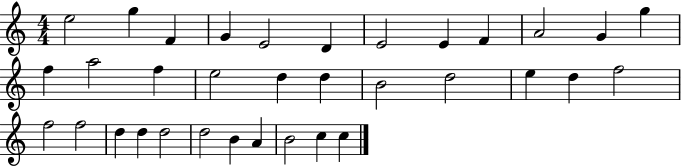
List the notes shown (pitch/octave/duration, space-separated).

E5/h G5/q F4/q G4/q E4/h D4/q E4/h E4/q F4/q A4/h G4/q G5/q F5/q A5/h F5/q E5/h D5/q D5/q B4/h D5/h E5/q D5/q F5/h F5/h F5/h D5/q D5/q D5/h D5/h B4/q A4/q B4/h C5/q C5/q